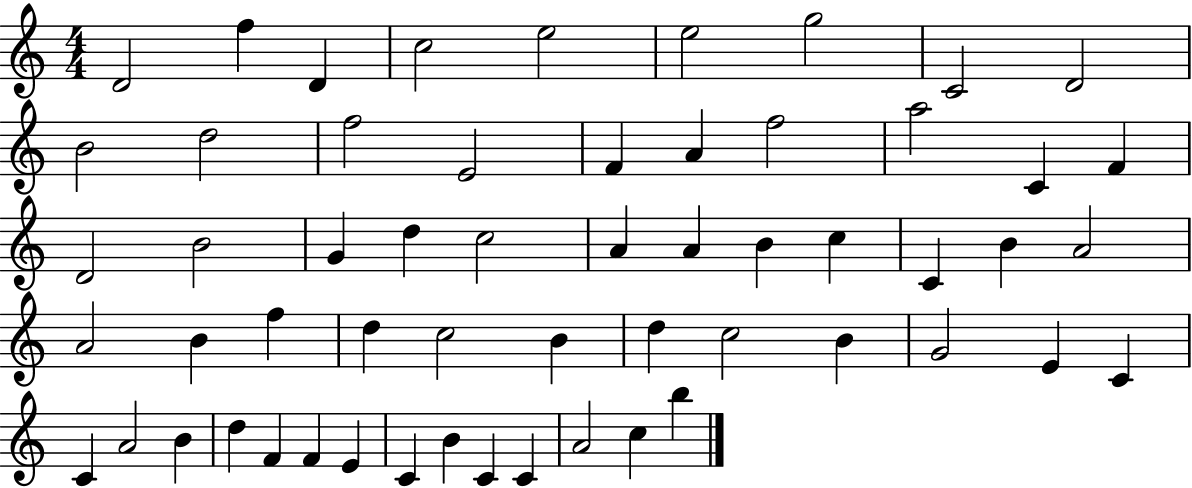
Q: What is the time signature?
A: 4/4